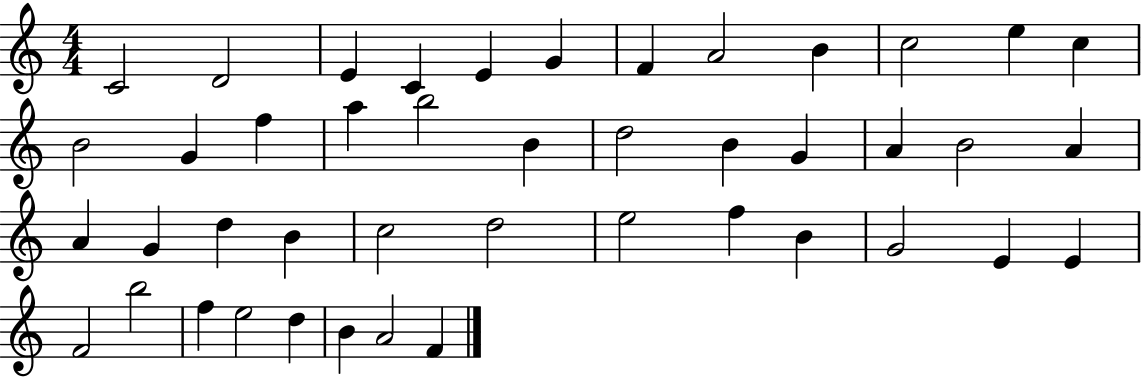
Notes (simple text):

C4/h D4/h E4/q C4/q E4/q G4/q F4/q A4/h B4/q C5/h E5/q C5/q B4/h G4/q F5/q A5/q B5/h B4/q D5/h B4/q G4/q A4/q B4/h A4/q A4/q G4/q D5/q B4/q C5/h D5/h E5/h F5/q B4/q G4/h E4/q E4/q F4/h B5/h F5/q E5/h D5/q B4/q A4/h F4/q